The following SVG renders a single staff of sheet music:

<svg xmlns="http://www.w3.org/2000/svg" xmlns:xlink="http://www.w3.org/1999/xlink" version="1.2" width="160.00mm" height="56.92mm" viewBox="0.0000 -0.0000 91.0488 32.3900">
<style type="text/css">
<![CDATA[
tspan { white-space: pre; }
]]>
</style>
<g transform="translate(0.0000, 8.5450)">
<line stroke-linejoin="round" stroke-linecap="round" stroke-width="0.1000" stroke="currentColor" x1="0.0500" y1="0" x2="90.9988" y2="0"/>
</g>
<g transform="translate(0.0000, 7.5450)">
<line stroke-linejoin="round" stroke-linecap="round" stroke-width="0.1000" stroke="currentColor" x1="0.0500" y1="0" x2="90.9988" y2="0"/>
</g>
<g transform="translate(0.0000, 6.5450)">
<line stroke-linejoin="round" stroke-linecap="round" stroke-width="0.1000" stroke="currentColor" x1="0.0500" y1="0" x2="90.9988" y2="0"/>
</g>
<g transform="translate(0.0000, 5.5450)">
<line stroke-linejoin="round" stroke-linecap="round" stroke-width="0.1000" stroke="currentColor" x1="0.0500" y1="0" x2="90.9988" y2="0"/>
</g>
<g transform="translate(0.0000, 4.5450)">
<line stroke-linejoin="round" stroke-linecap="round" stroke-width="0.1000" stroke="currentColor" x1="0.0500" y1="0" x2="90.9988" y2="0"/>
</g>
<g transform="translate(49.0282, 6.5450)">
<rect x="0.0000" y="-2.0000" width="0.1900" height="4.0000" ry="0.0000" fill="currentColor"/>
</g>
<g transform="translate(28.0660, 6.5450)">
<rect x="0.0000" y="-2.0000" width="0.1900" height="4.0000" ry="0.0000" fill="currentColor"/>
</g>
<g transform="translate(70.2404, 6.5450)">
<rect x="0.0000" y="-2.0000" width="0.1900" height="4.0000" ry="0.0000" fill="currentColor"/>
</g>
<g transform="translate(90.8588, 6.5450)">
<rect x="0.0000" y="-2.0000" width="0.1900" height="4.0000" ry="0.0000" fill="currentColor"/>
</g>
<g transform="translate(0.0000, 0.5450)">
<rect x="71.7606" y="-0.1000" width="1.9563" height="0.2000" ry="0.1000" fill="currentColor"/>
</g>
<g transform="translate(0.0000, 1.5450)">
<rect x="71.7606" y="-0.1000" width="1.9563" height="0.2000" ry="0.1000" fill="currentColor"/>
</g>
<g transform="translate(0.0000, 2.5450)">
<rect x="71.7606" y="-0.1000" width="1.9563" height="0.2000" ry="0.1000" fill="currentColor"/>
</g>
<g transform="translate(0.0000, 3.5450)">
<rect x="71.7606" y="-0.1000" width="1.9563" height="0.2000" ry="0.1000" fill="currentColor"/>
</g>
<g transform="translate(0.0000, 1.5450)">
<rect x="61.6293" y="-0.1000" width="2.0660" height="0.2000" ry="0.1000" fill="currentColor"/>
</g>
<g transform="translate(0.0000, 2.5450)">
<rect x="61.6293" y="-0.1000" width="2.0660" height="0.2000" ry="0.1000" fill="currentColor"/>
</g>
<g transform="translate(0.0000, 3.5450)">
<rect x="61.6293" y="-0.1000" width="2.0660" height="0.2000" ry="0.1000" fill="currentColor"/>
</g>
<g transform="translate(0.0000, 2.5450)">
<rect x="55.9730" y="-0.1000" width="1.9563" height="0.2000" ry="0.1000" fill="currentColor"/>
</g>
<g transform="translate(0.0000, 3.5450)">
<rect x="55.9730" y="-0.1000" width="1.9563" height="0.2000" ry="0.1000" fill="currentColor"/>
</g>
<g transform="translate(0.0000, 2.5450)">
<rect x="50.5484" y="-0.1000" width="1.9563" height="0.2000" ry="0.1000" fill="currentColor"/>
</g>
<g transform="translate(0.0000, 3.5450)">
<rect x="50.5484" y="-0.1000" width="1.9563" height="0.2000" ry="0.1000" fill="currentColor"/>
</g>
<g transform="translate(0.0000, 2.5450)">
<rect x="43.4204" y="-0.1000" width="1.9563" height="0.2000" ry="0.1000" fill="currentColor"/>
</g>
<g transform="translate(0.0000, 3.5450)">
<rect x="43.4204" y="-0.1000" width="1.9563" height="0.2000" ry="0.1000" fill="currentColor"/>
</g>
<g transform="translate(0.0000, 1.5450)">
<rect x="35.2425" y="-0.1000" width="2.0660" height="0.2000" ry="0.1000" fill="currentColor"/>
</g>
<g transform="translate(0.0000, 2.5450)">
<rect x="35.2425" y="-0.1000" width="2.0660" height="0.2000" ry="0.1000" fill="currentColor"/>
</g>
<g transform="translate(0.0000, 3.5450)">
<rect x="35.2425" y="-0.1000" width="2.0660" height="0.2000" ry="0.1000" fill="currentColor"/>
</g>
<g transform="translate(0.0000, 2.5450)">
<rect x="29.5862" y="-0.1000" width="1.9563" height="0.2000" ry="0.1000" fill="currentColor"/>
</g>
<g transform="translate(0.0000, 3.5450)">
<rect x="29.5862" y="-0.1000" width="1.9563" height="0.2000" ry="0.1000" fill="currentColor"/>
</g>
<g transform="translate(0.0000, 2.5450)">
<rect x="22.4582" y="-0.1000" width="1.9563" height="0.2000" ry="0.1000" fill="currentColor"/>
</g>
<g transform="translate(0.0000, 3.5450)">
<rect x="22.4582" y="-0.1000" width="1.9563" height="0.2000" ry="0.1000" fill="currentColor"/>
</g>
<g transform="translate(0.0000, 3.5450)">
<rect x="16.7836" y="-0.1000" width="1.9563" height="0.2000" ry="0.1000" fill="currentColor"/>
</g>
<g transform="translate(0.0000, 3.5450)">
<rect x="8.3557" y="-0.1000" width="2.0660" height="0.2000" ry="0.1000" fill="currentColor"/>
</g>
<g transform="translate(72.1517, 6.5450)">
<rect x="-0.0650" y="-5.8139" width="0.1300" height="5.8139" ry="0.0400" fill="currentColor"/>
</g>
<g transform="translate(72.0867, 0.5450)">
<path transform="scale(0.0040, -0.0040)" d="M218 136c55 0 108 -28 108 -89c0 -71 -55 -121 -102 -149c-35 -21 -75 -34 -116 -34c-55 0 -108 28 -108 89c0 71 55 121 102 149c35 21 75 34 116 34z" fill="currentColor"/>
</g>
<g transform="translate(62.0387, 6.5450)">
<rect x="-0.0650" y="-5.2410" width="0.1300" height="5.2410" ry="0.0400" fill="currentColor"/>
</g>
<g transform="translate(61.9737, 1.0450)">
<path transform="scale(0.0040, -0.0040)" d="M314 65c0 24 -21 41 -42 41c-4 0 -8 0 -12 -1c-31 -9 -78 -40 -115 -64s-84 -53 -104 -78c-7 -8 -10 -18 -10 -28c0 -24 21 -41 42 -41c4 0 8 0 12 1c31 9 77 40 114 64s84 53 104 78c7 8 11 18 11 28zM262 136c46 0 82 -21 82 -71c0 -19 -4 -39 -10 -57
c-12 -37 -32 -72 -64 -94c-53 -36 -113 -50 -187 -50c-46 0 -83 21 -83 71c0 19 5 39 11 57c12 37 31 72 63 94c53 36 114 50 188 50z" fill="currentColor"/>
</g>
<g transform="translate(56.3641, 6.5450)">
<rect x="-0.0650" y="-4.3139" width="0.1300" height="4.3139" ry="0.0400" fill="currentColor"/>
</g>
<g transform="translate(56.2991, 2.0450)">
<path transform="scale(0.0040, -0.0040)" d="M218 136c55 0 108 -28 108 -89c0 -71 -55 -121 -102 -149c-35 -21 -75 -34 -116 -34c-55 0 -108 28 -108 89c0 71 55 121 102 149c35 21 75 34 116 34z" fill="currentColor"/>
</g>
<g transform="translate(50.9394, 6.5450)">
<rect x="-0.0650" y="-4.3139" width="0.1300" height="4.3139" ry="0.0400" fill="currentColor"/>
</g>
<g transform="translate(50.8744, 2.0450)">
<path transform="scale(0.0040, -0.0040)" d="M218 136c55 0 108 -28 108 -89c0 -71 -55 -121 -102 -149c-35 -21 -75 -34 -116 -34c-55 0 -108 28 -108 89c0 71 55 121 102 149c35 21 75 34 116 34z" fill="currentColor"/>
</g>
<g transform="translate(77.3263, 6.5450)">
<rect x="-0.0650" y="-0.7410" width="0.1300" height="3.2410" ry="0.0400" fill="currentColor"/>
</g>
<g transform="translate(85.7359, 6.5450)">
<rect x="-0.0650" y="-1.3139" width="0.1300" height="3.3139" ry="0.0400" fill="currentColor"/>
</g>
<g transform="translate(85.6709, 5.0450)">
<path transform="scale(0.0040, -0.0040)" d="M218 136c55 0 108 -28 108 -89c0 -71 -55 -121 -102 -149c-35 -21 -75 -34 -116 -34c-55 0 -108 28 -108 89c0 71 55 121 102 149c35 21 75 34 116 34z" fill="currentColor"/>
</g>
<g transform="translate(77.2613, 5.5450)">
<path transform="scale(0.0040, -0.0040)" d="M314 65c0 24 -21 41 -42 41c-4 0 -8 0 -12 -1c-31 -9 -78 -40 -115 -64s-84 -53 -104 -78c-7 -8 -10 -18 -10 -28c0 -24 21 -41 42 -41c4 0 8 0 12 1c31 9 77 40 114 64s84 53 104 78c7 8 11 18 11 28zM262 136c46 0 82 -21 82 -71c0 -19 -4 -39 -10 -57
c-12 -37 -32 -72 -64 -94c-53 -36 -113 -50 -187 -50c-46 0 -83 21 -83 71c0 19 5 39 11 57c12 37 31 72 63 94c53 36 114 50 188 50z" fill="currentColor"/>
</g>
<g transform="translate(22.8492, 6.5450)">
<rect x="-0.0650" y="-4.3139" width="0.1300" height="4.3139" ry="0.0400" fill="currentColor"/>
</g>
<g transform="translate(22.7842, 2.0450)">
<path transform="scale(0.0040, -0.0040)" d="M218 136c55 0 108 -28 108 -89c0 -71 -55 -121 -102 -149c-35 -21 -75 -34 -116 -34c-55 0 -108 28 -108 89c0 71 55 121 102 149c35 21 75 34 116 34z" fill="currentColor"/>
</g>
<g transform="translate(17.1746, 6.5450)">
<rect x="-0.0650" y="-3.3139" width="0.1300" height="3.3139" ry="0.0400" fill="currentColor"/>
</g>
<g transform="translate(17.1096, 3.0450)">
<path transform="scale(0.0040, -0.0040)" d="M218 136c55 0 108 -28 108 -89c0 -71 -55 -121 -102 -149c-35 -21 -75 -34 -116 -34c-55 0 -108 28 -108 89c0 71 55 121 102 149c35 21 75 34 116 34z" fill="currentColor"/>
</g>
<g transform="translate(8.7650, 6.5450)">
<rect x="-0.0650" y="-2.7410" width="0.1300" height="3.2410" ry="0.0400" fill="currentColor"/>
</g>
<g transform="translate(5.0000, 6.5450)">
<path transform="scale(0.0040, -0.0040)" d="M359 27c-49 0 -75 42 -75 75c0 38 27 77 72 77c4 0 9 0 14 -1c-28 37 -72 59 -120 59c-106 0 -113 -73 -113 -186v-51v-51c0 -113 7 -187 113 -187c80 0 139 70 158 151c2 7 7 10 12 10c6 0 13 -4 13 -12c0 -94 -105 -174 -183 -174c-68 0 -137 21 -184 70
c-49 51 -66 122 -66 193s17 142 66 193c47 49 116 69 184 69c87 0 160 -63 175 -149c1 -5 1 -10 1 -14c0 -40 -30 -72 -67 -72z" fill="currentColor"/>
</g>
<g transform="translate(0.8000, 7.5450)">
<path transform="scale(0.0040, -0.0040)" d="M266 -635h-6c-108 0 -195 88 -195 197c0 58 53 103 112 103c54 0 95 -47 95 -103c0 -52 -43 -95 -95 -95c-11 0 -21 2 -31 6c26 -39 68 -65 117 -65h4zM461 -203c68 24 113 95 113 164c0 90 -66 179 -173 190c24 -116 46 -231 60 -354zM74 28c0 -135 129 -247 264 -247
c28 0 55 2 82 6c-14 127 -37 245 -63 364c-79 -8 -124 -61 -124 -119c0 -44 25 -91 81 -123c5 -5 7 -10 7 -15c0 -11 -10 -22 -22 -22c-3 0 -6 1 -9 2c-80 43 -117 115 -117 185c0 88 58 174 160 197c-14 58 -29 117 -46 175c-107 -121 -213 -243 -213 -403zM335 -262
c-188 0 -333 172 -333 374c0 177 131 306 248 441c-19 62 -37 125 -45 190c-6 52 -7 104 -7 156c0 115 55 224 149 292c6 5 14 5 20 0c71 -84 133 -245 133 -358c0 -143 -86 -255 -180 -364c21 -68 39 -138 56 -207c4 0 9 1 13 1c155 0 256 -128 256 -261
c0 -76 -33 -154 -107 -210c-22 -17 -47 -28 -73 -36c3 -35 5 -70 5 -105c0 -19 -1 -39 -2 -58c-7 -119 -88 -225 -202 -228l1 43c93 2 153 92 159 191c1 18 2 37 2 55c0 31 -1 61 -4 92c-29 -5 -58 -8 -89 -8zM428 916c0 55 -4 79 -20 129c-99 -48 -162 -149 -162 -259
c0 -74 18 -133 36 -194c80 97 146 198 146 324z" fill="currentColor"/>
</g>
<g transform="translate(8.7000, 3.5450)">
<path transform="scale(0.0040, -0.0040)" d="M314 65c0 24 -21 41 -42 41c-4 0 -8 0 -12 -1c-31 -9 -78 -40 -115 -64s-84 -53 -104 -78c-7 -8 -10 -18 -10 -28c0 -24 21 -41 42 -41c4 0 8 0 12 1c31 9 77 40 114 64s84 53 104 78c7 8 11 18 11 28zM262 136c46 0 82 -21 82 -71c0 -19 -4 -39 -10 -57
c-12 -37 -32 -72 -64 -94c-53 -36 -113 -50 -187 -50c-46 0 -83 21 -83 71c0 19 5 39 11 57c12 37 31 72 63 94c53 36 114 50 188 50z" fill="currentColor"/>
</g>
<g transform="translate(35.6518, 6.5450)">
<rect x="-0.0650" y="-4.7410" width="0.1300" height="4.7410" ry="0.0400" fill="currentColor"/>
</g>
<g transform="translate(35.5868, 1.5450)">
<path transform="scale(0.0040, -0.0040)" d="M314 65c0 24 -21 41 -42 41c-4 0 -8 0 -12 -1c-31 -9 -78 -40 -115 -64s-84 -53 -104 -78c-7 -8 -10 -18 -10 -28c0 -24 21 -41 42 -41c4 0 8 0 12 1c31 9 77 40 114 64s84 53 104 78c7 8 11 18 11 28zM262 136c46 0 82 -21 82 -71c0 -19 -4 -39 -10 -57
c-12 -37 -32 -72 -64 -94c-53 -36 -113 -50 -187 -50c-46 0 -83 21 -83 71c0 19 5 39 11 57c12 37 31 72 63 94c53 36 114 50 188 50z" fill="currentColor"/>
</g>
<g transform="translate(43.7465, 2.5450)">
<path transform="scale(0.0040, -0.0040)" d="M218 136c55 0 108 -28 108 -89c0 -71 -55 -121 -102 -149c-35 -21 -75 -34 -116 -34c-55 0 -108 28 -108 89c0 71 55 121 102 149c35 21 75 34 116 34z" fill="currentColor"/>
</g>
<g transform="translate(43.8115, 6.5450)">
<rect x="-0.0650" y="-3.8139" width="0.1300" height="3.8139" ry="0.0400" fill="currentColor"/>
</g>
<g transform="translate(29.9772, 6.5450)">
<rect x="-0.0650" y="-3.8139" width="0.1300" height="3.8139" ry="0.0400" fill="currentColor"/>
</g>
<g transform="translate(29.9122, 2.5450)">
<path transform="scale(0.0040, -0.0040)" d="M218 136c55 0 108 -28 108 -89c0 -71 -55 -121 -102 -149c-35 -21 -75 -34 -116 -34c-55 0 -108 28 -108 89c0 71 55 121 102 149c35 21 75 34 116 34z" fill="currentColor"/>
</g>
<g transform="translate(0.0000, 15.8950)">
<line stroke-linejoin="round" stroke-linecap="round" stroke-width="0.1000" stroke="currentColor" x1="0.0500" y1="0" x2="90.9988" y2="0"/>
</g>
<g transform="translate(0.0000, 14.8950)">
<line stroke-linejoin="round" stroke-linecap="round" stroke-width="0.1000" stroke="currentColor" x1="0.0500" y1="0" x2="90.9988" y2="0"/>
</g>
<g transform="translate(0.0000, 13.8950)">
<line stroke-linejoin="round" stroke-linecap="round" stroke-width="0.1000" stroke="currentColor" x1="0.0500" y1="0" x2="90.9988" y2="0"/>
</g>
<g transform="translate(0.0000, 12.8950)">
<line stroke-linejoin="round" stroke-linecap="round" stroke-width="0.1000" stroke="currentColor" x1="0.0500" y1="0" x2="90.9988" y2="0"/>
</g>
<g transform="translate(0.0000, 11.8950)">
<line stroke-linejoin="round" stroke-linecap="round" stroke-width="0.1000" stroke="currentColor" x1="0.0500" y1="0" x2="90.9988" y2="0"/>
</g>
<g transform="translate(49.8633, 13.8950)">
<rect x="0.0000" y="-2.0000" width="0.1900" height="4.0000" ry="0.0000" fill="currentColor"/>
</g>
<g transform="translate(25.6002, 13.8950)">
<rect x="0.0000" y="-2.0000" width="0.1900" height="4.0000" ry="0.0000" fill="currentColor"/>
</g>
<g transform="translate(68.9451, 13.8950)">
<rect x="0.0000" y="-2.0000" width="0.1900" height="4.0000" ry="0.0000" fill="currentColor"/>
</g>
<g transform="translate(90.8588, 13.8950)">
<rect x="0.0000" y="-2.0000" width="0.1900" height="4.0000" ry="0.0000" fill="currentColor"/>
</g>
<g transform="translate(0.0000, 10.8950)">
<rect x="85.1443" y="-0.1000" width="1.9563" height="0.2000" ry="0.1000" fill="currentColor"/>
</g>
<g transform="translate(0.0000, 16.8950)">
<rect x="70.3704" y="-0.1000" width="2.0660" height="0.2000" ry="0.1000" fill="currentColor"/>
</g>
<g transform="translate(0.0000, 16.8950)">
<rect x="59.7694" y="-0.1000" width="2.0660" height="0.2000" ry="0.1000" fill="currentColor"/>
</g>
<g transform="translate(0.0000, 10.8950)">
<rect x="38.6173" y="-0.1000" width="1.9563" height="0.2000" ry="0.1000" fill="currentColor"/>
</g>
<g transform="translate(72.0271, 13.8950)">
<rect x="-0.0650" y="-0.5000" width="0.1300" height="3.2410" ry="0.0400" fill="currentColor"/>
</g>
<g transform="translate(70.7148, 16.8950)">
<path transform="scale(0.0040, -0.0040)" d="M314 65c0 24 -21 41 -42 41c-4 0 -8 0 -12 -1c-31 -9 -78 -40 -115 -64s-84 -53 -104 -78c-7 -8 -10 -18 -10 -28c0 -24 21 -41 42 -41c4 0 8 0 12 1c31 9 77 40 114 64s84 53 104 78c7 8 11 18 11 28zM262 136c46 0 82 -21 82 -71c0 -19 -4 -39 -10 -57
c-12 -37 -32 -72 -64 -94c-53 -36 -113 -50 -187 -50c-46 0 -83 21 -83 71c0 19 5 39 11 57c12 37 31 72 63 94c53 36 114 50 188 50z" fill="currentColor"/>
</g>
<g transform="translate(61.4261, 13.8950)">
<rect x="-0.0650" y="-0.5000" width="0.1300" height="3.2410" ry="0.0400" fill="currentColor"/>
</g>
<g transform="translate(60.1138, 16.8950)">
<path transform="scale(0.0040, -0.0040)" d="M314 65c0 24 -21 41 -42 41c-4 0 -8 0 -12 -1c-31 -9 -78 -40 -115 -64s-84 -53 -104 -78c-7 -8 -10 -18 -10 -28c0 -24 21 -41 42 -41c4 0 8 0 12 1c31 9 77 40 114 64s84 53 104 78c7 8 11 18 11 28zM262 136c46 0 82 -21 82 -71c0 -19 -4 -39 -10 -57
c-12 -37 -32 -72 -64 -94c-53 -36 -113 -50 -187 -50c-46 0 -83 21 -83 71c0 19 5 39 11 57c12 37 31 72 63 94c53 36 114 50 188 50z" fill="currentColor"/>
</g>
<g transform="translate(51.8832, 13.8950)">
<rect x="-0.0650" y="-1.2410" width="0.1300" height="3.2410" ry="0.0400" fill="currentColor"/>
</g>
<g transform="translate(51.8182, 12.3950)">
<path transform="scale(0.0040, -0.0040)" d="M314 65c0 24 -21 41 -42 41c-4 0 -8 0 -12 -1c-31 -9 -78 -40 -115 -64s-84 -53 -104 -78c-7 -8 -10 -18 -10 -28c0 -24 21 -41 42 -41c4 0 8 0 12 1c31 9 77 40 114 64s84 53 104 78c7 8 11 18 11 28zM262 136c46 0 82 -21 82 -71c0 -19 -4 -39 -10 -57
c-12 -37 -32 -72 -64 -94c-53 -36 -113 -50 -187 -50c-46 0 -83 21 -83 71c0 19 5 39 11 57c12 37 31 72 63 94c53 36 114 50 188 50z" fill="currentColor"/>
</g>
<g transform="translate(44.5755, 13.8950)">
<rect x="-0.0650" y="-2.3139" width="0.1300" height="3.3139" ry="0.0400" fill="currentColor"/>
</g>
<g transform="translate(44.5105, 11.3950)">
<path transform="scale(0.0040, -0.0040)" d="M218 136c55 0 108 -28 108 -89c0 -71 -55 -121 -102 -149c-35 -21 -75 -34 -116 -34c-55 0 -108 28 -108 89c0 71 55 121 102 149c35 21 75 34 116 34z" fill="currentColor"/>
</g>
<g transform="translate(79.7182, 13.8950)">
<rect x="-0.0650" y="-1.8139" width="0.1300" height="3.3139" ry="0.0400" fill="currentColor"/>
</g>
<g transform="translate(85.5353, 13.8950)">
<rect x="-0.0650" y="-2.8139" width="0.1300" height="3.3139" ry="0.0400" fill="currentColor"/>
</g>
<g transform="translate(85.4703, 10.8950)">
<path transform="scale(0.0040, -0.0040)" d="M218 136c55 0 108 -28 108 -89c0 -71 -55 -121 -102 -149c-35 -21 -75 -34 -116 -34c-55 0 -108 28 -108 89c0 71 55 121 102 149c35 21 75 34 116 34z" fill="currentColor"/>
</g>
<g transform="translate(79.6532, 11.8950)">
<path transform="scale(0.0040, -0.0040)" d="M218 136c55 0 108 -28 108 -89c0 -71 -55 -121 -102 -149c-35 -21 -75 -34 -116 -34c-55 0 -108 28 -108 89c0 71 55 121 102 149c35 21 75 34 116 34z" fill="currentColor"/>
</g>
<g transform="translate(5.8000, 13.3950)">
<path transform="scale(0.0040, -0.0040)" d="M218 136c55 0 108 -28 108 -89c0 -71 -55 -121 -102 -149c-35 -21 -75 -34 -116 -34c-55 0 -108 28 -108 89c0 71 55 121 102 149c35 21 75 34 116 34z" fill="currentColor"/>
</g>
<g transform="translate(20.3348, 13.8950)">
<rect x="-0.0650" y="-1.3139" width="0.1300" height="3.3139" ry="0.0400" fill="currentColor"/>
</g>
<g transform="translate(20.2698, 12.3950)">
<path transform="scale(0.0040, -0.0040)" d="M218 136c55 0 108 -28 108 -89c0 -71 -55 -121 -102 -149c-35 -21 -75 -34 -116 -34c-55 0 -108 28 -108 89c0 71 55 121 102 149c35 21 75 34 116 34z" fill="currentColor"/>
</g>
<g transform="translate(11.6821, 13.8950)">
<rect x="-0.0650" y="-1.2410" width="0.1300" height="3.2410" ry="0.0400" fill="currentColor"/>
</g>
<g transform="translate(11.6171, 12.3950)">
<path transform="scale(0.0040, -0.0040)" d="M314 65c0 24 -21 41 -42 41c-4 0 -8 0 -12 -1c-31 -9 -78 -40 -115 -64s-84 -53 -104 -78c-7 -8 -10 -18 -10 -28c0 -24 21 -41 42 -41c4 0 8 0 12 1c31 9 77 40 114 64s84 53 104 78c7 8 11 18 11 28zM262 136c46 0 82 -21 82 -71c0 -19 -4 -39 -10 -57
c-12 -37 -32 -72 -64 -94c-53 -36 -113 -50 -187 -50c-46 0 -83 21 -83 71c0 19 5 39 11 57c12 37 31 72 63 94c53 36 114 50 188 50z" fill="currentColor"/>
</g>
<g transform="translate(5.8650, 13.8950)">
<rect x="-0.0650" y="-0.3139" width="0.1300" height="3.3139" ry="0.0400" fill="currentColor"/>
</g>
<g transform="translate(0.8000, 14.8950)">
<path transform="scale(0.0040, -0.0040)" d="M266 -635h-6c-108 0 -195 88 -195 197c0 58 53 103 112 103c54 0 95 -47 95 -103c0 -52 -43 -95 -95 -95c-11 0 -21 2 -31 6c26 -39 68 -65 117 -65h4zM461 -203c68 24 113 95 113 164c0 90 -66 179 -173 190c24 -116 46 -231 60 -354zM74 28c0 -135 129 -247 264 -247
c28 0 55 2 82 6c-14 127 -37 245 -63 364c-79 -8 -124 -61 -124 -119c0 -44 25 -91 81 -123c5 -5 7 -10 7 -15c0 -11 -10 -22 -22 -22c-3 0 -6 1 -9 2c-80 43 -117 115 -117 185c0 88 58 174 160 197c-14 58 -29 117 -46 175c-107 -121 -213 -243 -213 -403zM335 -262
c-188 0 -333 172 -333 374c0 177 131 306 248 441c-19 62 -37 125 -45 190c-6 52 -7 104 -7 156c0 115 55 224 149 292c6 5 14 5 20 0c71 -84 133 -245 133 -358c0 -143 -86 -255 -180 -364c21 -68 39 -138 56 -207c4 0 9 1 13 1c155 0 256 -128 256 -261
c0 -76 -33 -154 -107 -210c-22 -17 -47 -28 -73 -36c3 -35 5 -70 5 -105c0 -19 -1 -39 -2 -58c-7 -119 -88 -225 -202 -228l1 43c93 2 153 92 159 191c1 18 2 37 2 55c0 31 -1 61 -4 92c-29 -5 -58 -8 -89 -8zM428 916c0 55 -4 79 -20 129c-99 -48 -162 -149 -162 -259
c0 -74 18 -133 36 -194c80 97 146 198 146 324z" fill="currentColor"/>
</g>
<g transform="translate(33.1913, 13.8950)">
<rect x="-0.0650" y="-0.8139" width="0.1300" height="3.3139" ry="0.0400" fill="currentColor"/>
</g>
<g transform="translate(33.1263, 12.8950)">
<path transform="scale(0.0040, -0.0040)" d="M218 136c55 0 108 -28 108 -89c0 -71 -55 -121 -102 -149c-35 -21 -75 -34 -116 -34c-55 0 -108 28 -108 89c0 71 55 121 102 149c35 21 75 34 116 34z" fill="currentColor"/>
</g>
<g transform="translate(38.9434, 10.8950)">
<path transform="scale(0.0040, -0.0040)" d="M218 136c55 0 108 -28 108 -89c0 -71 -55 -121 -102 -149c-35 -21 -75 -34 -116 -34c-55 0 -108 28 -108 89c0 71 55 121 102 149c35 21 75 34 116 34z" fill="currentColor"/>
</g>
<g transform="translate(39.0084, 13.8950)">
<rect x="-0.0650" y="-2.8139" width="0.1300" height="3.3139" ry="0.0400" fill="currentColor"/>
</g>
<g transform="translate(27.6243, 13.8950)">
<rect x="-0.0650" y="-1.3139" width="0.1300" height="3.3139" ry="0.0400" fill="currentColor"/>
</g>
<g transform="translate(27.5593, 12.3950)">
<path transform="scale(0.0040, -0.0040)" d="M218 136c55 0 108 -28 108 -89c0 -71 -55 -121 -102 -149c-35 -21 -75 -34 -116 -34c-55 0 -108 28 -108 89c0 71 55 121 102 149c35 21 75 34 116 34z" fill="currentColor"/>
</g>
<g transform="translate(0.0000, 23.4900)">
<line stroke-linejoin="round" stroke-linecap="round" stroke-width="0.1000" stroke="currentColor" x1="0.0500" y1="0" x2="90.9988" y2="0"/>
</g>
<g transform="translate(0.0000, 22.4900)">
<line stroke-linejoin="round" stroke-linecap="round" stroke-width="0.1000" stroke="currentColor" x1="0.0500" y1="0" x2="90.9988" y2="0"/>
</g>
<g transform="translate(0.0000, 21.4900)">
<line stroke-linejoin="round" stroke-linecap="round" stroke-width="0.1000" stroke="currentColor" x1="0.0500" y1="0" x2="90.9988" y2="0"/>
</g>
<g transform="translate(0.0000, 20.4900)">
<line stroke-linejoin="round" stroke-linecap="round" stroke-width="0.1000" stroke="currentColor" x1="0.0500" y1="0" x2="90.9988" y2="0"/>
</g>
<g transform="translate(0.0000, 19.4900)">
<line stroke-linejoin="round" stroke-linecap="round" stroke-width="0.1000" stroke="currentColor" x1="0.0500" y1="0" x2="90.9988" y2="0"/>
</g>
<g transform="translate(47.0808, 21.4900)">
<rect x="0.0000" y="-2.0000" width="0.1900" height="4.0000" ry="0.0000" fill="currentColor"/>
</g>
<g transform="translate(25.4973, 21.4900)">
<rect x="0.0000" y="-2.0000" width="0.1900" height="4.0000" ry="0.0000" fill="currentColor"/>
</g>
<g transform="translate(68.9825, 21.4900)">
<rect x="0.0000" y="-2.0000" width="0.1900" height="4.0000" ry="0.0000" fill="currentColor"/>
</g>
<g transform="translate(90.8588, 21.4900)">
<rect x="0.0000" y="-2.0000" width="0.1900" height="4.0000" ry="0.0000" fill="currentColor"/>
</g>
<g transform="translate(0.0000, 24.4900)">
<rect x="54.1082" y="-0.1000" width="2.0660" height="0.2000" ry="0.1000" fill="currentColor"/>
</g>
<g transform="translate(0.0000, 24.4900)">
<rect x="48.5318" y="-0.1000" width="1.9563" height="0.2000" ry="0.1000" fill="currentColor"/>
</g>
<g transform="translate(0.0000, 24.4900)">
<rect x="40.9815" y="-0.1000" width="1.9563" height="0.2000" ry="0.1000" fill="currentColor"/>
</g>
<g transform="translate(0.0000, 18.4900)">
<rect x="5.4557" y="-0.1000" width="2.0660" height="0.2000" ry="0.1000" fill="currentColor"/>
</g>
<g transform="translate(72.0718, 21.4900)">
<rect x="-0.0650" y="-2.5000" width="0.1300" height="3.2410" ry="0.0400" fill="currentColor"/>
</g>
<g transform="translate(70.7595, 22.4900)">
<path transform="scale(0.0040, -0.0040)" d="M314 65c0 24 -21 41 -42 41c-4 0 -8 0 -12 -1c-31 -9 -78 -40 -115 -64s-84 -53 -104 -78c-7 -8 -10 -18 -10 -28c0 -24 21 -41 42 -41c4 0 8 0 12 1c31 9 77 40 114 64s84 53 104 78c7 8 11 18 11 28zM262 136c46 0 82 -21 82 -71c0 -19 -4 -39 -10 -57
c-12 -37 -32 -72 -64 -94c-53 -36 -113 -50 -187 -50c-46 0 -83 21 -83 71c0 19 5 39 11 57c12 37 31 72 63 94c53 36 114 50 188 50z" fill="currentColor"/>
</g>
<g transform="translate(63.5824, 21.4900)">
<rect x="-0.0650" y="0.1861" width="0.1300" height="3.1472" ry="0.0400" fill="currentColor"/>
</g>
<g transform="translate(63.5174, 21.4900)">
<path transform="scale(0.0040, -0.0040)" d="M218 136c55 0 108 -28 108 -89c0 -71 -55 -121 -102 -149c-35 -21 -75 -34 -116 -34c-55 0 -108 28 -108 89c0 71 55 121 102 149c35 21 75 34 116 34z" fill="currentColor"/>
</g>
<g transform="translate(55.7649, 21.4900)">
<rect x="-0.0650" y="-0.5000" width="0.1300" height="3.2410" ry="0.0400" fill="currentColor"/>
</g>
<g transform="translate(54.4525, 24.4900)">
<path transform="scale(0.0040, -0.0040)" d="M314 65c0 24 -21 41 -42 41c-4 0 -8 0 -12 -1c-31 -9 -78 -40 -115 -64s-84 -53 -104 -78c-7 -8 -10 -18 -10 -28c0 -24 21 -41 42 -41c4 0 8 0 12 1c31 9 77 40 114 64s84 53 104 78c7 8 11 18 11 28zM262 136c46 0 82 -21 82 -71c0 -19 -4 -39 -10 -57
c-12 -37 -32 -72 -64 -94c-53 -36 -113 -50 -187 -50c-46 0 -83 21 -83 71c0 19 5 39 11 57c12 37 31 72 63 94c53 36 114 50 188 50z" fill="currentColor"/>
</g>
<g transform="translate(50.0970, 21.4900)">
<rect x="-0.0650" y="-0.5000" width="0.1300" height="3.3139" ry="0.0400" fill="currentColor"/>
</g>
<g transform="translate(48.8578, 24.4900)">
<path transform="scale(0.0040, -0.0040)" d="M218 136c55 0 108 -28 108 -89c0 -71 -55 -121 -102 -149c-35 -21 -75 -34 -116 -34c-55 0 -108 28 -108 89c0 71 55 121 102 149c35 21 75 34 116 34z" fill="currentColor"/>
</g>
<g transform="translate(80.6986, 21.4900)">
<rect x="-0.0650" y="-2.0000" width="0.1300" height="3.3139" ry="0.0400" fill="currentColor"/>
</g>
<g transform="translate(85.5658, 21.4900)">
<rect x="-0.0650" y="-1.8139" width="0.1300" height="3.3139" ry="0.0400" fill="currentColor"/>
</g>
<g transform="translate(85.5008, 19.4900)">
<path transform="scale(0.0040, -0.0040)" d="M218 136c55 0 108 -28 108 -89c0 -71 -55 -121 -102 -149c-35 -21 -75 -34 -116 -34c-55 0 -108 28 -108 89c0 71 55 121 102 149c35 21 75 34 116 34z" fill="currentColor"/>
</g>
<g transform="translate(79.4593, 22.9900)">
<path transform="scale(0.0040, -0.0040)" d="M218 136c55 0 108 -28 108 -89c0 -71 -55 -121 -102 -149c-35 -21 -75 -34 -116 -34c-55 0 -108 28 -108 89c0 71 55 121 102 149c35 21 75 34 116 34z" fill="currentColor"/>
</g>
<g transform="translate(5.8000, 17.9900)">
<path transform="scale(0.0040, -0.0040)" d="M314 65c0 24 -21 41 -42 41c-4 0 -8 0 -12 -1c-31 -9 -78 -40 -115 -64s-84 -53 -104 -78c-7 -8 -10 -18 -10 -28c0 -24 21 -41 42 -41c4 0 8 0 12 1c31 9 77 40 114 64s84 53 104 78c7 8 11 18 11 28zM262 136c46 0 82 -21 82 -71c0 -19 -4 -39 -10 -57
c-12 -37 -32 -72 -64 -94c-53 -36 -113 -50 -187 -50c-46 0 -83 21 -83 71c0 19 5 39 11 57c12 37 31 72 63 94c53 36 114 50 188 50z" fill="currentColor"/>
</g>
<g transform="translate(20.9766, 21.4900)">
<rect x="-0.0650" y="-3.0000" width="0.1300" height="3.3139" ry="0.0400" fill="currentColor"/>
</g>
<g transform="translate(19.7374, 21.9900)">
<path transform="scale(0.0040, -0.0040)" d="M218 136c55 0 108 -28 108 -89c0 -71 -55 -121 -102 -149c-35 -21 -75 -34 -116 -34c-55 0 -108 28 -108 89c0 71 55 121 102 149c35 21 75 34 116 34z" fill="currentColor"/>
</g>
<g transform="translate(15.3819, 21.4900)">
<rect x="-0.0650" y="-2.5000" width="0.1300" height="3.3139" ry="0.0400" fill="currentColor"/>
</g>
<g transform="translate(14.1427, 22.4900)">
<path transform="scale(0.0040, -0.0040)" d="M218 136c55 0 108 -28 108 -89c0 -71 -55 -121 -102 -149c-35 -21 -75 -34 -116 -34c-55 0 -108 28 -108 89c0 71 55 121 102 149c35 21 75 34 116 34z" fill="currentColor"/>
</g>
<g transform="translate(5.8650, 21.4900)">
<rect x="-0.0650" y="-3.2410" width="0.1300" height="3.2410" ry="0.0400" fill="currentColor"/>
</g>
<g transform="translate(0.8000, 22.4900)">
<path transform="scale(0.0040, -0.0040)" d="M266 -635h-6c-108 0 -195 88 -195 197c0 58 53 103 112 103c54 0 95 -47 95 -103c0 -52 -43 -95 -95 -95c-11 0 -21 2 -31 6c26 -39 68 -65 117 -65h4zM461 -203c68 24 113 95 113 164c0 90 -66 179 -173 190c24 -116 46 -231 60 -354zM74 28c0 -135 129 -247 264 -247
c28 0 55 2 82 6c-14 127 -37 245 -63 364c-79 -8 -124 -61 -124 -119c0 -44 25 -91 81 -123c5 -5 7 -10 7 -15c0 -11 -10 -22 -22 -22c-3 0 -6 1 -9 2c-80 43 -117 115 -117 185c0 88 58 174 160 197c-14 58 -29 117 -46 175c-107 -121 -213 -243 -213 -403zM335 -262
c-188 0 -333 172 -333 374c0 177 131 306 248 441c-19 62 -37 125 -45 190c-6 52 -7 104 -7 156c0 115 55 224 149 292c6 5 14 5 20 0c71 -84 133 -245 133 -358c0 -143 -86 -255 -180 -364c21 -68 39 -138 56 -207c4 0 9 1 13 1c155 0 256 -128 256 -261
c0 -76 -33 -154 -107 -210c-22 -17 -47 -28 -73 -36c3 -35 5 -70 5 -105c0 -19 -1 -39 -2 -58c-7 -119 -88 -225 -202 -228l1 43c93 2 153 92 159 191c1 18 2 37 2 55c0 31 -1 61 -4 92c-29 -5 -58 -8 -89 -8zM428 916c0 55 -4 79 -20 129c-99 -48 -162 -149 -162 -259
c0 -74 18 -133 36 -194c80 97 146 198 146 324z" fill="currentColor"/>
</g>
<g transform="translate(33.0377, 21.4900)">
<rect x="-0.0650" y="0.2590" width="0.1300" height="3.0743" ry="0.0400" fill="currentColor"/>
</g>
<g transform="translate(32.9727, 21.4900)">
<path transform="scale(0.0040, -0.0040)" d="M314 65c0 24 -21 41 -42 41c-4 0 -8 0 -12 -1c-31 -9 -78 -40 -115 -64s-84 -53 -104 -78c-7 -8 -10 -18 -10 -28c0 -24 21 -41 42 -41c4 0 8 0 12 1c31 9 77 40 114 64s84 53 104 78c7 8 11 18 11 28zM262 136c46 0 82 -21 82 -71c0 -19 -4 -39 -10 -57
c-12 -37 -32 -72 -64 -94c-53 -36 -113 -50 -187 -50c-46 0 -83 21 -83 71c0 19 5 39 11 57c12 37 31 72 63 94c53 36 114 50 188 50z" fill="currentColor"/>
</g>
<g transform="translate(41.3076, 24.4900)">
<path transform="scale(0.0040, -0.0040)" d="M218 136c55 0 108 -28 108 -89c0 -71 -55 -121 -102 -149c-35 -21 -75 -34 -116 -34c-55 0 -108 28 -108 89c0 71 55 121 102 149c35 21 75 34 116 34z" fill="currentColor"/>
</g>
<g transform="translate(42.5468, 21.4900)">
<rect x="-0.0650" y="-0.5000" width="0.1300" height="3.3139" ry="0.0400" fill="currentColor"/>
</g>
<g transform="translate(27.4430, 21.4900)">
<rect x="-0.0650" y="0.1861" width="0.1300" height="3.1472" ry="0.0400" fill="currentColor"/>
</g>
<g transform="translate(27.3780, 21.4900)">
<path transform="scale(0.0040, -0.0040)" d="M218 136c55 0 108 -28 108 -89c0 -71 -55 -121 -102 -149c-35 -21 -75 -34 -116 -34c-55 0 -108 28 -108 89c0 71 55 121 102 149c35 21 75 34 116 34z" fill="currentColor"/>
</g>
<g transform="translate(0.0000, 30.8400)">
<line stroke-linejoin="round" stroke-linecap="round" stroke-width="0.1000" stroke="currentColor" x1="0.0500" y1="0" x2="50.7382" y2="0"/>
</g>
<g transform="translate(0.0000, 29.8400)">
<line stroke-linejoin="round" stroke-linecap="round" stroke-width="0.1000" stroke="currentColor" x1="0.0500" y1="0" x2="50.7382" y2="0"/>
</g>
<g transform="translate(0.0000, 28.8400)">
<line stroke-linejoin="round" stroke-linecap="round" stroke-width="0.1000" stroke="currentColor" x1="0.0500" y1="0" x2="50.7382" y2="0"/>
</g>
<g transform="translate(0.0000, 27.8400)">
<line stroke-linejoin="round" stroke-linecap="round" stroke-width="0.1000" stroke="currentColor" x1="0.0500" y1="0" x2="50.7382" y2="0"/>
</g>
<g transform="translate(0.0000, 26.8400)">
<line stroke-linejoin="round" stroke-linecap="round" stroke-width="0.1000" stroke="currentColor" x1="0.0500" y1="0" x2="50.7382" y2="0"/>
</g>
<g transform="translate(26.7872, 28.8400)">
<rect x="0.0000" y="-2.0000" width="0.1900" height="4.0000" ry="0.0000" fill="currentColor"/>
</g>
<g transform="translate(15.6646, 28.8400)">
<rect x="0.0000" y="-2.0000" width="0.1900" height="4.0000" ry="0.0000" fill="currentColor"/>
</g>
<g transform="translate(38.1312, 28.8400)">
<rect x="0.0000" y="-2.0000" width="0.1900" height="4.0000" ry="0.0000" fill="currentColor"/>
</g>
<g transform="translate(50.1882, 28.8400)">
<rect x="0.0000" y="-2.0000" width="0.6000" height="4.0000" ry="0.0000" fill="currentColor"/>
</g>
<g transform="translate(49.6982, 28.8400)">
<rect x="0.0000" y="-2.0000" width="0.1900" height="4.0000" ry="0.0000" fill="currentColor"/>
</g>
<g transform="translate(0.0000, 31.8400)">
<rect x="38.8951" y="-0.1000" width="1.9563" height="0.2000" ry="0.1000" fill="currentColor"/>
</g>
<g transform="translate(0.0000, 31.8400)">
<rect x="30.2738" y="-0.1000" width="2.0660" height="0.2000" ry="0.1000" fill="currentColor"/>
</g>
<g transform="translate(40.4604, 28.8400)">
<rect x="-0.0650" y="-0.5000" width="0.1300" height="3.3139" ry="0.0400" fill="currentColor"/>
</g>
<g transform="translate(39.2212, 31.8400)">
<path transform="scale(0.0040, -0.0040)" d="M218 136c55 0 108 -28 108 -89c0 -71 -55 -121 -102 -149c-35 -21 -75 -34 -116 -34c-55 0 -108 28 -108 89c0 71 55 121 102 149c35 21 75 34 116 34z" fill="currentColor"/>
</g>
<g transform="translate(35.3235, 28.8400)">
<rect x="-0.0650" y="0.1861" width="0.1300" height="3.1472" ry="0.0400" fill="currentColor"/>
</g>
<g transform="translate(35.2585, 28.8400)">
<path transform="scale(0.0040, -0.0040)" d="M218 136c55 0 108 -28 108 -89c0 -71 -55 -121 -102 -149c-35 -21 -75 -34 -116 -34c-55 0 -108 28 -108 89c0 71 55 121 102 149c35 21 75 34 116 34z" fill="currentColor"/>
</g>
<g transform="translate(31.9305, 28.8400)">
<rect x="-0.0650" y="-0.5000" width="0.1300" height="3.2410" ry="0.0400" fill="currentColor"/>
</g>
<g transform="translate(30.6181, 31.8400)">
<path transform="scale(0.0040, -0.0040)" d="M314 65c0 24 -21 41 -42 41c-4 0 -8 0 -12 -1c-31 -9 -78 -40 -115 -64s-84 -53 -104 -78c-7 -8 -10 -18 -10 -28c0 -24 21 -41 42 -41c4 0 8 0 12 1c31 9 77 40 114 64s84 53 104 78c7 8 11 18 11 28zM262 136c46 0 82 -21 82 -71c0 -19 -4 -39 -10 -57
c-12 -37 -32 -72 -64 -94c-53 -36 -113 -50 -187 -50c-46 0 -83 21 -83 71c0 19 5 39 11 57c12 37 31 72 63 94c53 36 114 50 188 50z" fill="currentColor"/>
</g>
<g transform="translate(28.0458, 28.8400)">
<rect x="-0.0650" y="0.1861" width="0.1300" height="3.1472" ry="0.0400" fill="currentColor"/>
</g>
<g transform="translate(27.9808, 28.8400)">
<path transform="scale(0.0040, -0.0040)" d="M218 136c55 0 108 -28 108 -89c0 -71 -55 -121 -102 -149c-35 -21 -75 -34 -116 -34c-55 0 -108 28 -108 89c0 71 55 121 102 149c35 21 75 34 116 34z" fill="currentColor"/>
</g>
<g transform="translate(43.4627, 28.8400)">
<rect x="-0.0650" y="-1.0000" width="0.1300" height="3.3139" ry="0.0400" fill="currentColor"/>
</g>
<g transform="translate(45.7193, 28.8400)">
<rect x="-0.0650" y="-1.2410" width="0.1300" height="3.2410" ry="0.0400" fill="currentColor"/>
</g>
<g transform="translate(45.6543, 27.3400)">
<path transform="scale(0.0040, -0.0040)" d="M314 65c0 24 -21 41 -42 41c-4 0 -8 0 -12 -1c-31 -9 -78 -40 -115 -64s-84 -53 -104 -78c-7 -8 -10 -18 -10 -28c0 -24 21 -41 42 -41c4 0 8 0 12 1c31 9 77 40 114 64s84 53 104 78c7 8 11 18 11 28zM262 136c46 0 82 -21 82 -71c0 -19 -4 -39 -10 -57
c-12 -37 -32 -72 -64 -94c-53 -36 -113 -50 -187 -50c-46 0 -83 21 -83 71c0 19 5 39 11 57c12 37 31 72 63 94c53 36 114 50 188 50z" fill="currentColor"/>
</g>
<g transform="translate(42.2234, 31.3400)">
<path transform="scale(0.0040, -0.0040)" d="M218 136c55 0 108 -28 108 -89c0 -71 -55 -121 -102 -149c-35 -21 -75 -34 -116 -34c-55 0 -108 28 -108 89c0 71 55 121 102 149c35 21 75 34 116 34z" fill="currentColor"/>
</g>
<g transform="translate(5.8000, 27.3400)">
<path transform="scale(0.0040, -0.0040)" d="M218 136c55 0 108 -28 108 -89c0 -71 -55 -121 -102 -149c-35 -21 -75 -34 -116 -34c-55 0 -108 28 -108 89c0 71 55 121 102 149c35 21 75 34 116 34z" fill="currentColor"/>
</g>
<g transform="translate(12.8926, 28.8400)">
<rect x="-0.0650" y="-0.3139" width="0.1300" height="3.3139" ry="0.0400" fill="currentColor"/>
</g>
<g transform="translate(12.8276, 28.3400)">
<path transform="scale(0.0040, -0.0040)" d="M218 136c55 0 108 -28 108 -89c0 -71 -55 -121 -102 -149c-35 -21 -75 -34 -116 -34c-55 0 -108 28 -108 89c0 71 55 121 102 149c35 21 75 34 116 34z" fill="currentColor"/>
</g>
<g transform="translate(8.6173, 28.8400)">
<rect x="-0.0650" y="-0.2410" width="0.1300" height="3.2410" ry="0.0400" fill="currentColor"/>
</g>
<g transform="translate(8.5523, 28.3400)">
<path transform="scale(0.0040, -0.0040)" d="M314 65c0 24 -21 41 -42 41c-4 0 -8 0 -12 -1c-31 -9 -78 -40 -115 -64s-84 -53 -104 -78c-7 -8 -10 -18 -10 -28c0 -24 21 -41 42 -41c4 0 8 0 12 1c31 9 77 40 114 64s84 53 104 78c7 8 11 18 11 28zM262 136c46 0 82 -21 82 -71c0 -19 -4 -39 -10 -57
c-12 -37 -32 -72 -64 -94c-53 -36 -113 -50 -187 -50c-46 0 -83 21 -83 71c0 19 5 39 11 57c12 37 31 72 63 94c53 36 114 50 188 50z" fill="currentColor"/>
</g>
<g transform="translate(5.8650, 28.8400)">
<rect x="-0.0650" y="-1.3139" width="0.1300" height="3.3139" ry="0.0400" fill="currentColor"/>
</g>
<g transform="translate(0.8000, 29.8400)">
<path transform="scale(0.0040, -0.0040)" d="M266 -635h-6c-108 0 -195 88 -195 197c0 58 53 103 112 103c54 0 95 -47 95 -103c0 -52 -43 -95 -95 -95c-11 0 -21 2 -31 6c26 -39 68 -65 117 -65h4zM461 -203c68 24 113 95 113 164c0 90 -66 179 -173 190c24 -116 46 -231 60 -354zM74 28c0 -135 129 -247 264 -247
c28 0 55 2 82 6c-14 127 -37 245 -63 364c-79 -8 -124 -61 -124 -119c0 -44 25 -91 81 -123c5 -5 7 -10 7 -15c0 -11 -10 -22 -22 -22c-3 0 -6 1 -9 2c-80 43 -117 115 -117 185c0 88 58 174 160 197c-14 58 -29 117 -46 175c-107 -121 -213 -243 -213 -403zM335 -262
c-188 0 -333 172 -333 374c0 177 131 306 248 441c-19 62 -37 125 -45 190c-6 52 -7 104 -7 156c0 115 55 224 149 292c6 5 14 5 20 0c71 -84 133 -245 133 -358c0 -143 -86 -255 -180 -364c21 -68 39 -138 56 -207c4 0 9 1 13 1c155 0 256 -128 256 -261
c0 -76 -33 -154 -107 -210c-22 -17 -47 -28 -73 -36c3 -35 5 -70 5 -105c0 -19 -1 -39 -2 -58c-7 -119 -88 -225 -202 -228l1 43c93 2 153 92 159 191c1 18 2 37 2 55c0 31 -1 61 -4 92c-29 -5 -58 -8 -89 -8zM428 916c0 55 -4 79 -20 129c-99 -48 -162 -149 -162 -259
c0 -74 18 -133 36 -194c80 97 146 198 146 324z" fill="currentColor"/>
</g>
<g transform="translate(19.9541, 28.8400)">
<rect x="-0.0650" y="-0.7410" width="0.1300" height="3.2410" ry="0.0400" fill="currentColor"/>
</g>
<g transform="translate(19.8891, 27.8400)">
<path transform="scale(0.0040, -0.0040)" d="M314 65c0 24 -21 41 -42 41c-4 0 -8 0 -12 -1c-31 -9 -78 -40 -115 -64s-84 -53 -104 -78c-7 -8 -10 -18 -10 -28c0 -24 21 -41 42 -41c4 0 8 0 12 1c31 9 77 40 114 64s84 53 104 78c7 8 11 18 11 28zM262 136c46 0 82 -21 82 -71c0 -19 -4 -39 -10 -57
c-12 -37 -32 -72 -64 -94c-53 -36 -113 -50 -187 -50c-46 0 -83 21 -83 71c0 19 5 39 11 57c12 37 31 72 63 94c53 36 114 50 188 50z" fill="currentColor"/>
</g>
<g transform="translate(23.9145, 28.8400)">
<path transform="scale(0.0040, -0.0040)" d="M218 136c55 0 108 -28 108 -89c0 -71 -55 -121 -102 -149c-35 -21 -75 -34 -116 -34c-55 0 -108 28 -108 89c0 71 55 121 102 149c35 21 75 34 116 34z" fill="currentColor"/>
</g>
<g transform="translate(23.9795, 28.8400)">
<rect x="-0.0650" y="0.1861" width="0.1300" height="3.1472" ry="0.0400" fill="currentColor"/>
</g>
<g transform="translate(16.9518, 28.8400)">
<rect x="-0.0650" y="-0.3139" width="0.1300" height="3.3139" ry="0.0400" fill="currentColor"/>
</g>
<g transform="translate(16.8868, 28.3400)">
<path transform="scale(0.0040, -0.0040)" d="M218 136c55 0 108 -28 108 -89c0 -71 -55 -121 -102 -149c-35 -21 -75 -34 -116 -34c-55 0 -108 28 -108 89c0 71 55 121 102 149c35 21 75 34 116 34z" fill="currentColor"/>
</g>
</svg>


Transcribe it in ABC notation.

X:1
T:
M:C
L:1/8
K:C
a4 b2 d'2 | c'2 e'4 c'2 | d'2 d'2 f'4 | g'2 d4 e2 |
c2 e4 e2 | e2 d2 a2 g2 | e4 C4 | C4 f2 a2 |
b4 G2 A2 | B2 B4 C2 | C2 C4 B2 | G4 F2 f2 |
e2 c4 c2 | c2 d4 B2 | B2 C4 B2 | C2 D2 e4 |]